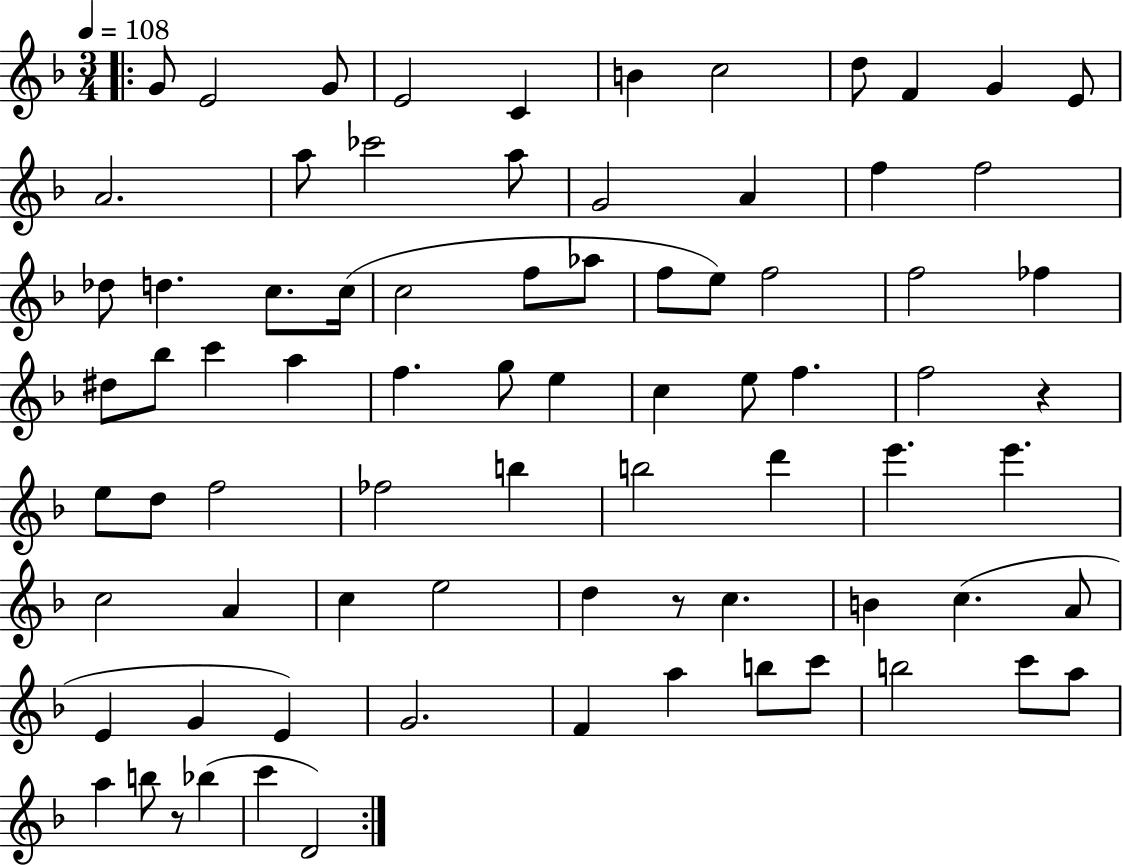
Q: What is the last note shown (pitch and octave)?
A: D4